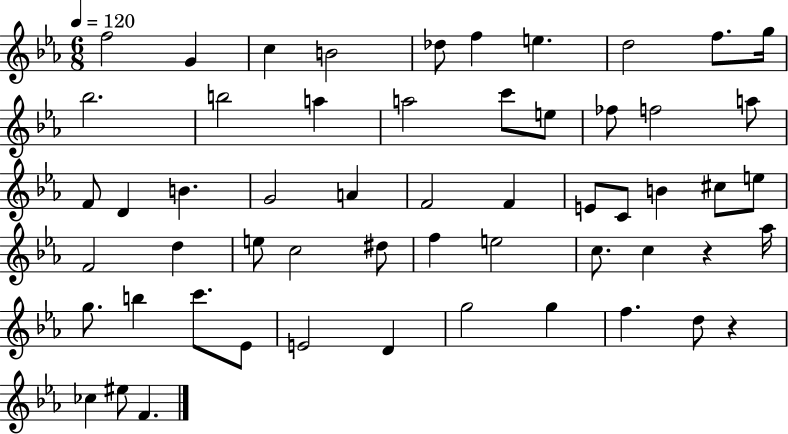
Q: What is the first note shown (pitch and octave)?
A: F5